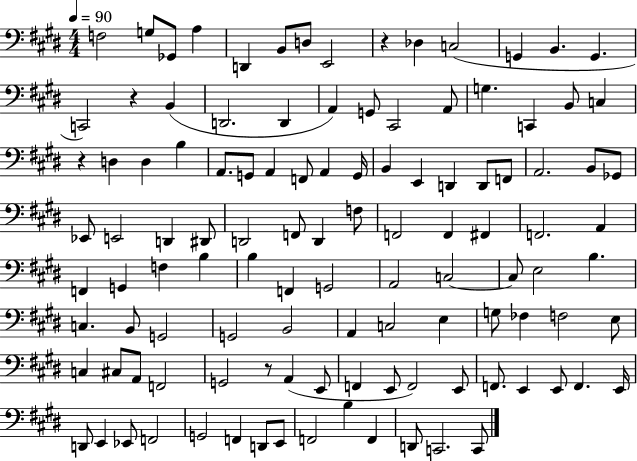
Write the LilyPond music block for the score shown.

{
  \clef bass
  \numericTimeSignature
  \time 4/4
  \key e \major
  \tempo 4 = 90
  f2 g8 ges,8 a4 | d,4 b,8 d8 e,2 | r4 des4 c2( | g,4 b,4. g,4. | \break c,2) r4 b,4( | d,2. d,4 | a,4) g,8 cis,2 a,8 | g4. c,4 b,8 c4 | \break r4 d4 d4 b4 | a,8. g,8 a,4 f,8 a,4 g,16 | b,4 e,4 d,4 d,8 f,8 | a,2. b,8 ges,8 | \break ees,8 e,2 d,4 dis,8 | d,2 f,8 d,4 f8 | f,2 f,4 fis,4 | f,2. a,4 | \break f,4 g,4 f4 b4 | b4 f,4 g,2 | a,2 c2~ | c8 e2 b4. | \break c4. b,8 g,2 | g,2 b,2 | a,4 c2 e4 | g8 fes4 f2 e8 | \break c4 cis8 a,8 f,2 | g,2 r8 a,4( e,8 | f,4 e,8 f,2) e,8 | f,8. e,4 e,8 f,4. e,16 | \break d,8 e,4 ees,8 f,2 | g,2 f,4 d,8 e,8 | f,2 b4 f,4 | d,8 c,2. c,8 | \break \bar "|."
}